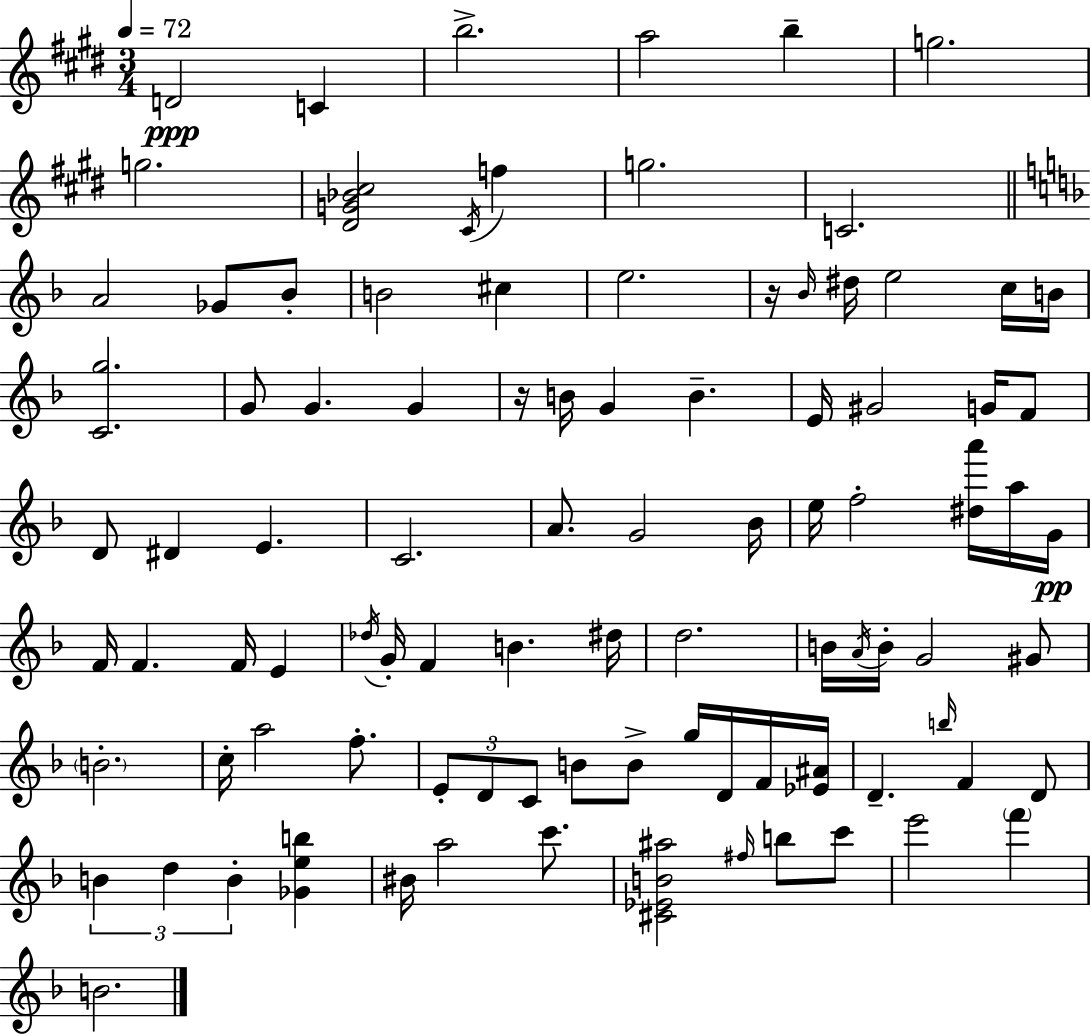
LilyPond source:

{
  \clef treble
  \numericTimeSignature
  \time 3/4
  \key e \major
  \tempo 4 = 72
  d'2\ppp c'4 | b''2.-> | a''2 b''4-- | g''2. | \break g''2. | <dis' g' bes' cis''>2 \acciaccatura { cis'16 } f''4 | g''2. | c'2. | \break \bar "||" \break \key f \major a'2 ges'8 bes'8-. | b'2 cis''4 | e''2. | r16 \grace { bes'16 } dis''16 e''2 c''16 b'16 | \break <c' g''>2. | g'8 g'4. g'4 | r16 b'16 g'4 b'4.-- | e'16 gis'2 g'16 f'8 | \break d'8 dis'4 e'4. | c'2. | a'8. g'2 bes'16 | e''16 f''2-. <dis'' a'''>16 a''16 g'16\pp | \break f'16 f'4. f'16 e'4 | \acciaccatura { des''16 } g'16-. f'4 b'4. dis''16 | d''2. | b'16 \acciaccatura { a'16 } b'16-. g'2 gis'8 | \break \parenthesize b'2.-. | c''16-. a''2 f''8.-. | \tuplet 3/2 { e'8-. d'8 c'8 } b'8 b'8-> g''16 d'16 f'16 <ees' ais'>16 | d'4.-- \grace { b''16 } f'4 d'8 | \break \tuplet 3/2 { b'4 d''4 b'4-. } <ges' e'' b''>4 | bis'16 a''2 c'''8. | <cis' ees' b' ais''>2 \grace { fis''16 } b''8 c'''8 | e'''2 \parenthesize f'''4 | \break b'2. | \bar "|."
}